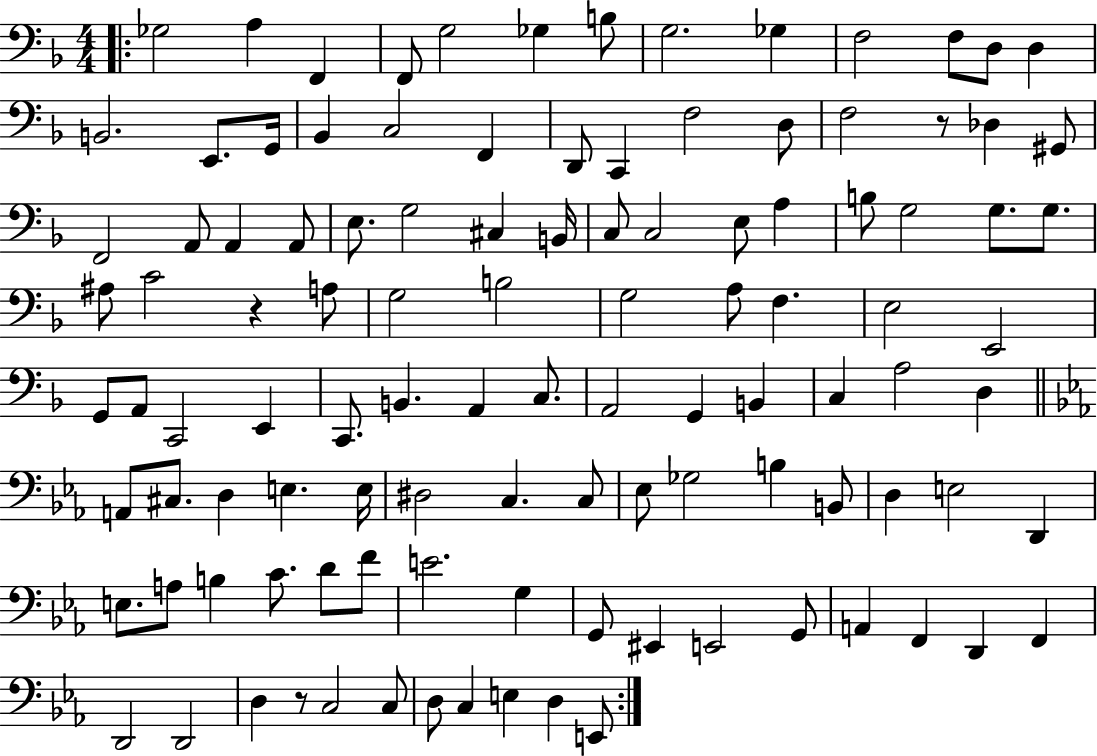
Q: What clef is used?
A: bass